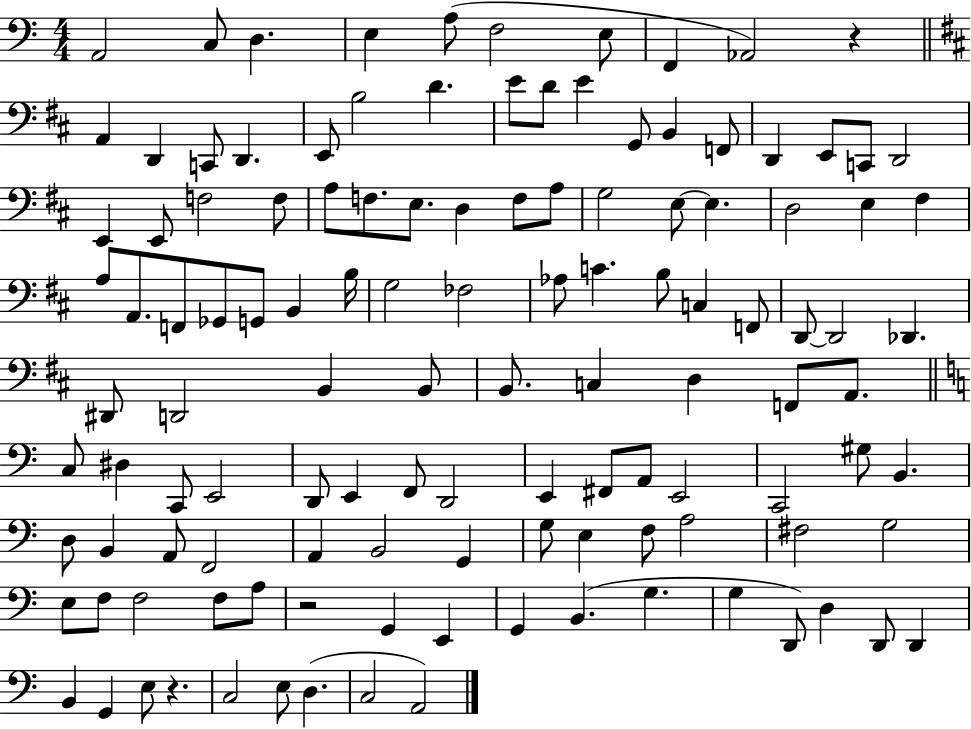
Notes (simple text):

A2/h C3/e D3/q. E3/q A3/e F3/h E3/e F2/q Ab2/h R/q A2/q D2/q C2/e D2/q. E2/e B3/h D4/q. E4/e D4/e E4/q G2/e B2/q F2/e D2/q E2/e C2/e D2/h E2/q E2/e F3/h F3/e A3/e F3/e. E3/e. D3/q F3/e A3/e G3/h E3/e E3/q. D3/h E3/q F#3/q A3/e A2/e. F2/e Gb2/e G2/e B2/q B3/s G3/h Fb3/h Ab3/e C4/q. B3/e C3/q F2/e D2/e D2/h Db2/q. D#2/e D2/h B2/q B2/e B2/e. C3/q D3/q F2/e A2/e. C3/e D#3/q C2/e E2/h D2/e E2/q F2/e D2/h E2/q F#2/e A2/e E2/h C2/h G#3/e B2/q. D3/e B2/q A2/e F2/h A2/q B2/h G2/q G3/e E3/q F3/e A3/h F#3/h G3/h E3/e F3/e F3/h F3/e A3/e R/h G2/q E2/q G2/q B2/q. G3/q. G3/q D2/e D3/q D2/e D2/q B2/q G2/q E3/e R/q. C3/h E3/e D3/q. C3/h A2/h